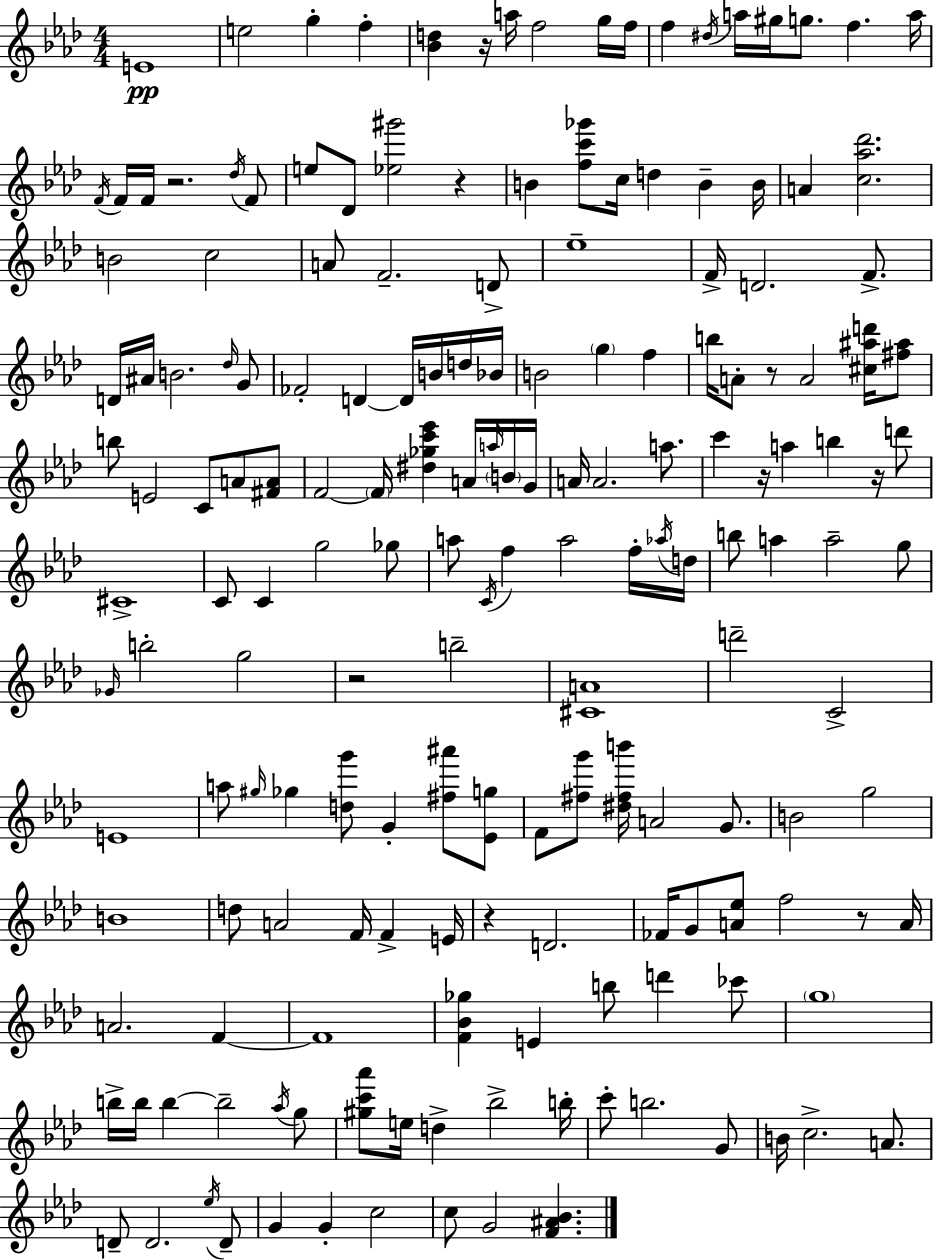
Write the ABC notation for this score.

X:1
T:
M:4/4
L:1/8
K:Fm
!pp!=E8 | =e4 .g2 .f2 | [B=d]2 z/2 =a/2 f4 g/2 f/2 | f2 {/^d/2} =a/2 ^g/2 =g3/2 f3 =a/2 |
{/F/2} F/2 F/2 z6 {/d/2} F | =e D [_e^g']4 z2 | =B2 [fc'_g'] c/2 =d2 !tenuto!=B2 =B/2 | =A2 [c_ad']6 |
=B4 c4 | =A !tenuto!F6 !accent!=D | !tenuto!e8 | !accent!F/2 =D6 !accent!F3/2 |
=D/2 ^A/2 =B6 {_d/2} G | ._F4 =D2- =D/2 =B/2 =d/2 _B/2 | =B4 g2 f2 | =b/2 .=A z =A4 [^c^a=d']/2 [^f^a] |
=b =E4 C =A [^F=A] | F4- F/2 [^d_gc'e']2 =A/2 {=a/2} =B/2 =G/2 | =A/2 =A6 =a3/2 | c'2 z/2 =a2 =b2 z/2 =d' |
!accent!^C8 | C C2 g4 _g | =a {/C/2} f2 =a4 .f/2 {/_a/2} =d/2 | =b =a2 !tenuto!=a4 g |
{_G/2} .=b4 =g4 | z4 !tenuto!=b4 | [^C=A]8 | !tenuto!=d'4 !accent!C4 |
=E8 | =a {^g/2} _g2 [=d=g'] .=G2 [^f^a'] [E=g] | F [^fg'] [^d^f=b']/2 =A4 G3/2 | =B4 g4 |
=B8 | =d =A4 F/2 !accent!F2 =E/2 | z2 =D6 | _F/2 G [=Ae] =f4 z =A/2 |
=A6 F2- | F8 | [FB_g]2 =E2 =b =d'2 _c' | g8 |
!accent!=b/2 =b/2 =b2- !tenuto!=b4 {/a/2} g | [^gc'a'] =e/2 !accent!=d2 !accent!b4 .=b/2 | .c' =b6 G | =B/2 !accent!c6 =A3/2 |
!tenuto!=D =D6 {/e/2} !tenuto!=D | G2 .G2 c4 | c G4 [F^AB]3 |]